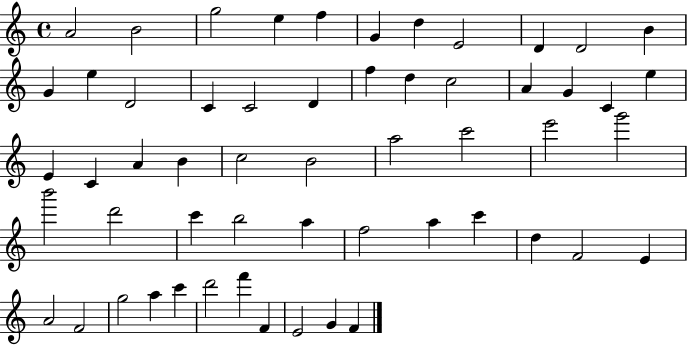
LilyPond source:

{
  \clef treble
  \time 4/4
  \defaultTimeSignature
  \key c \major
  a'2 b'2 | g''2 e''4 f''4 | g'4 d''4 e'2 | d'4 d'2 b'4 | \break g'4 e''4 d'2 | c'4 c'2 d'4 | f''4 d''4 c''2 | a'4 g'4 c'4 e''4 | \break e'4 c'4 a'4 b'4 | c''2 b'2 | a''2 c'''2 | e'''2 g'''2 | \break b'''2 d'''2 | c'''4 b''2 a''4 | f''2 a''4 c'''4 | d''4 f'2 e'4 | \break a'2 f'2 | g''2 a''4 c'''4 | d'''2 f'''4 f'4 | e'2 g'4 f'4 | \break \bar "|."
}